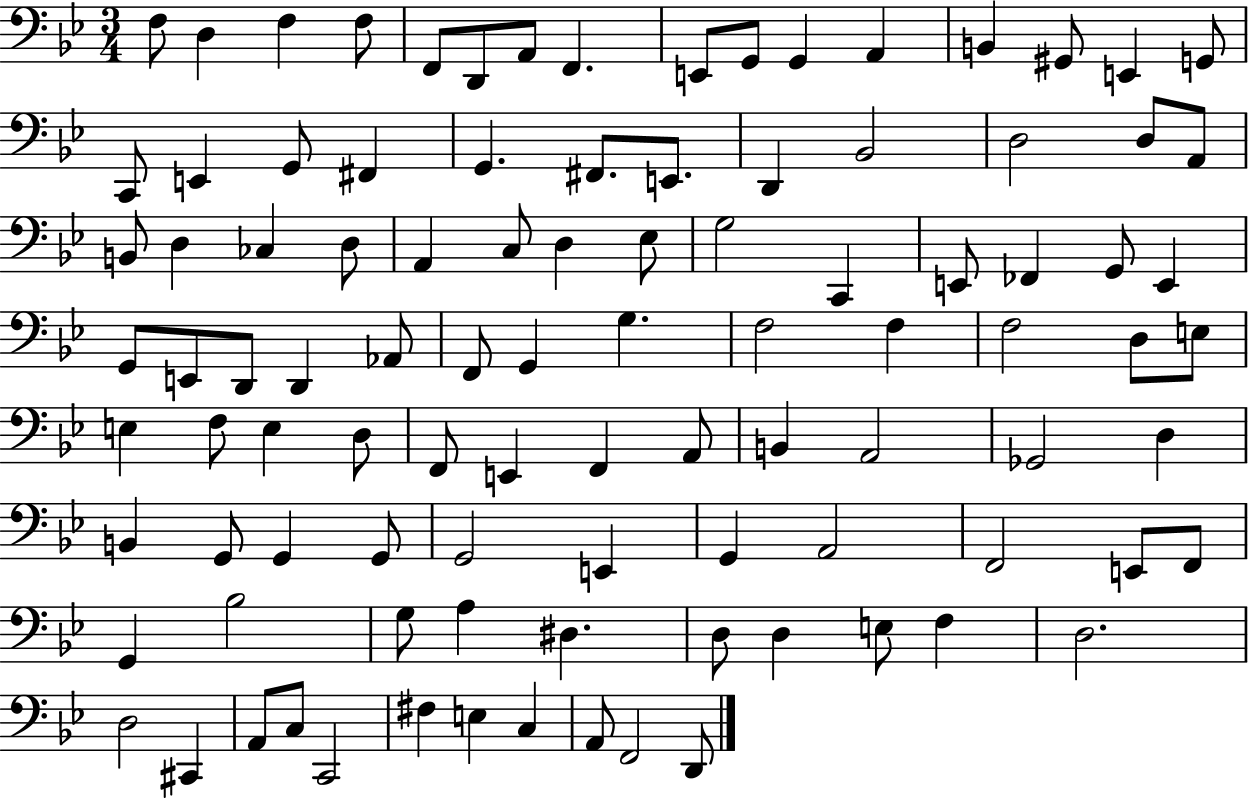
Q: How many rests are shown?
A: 0